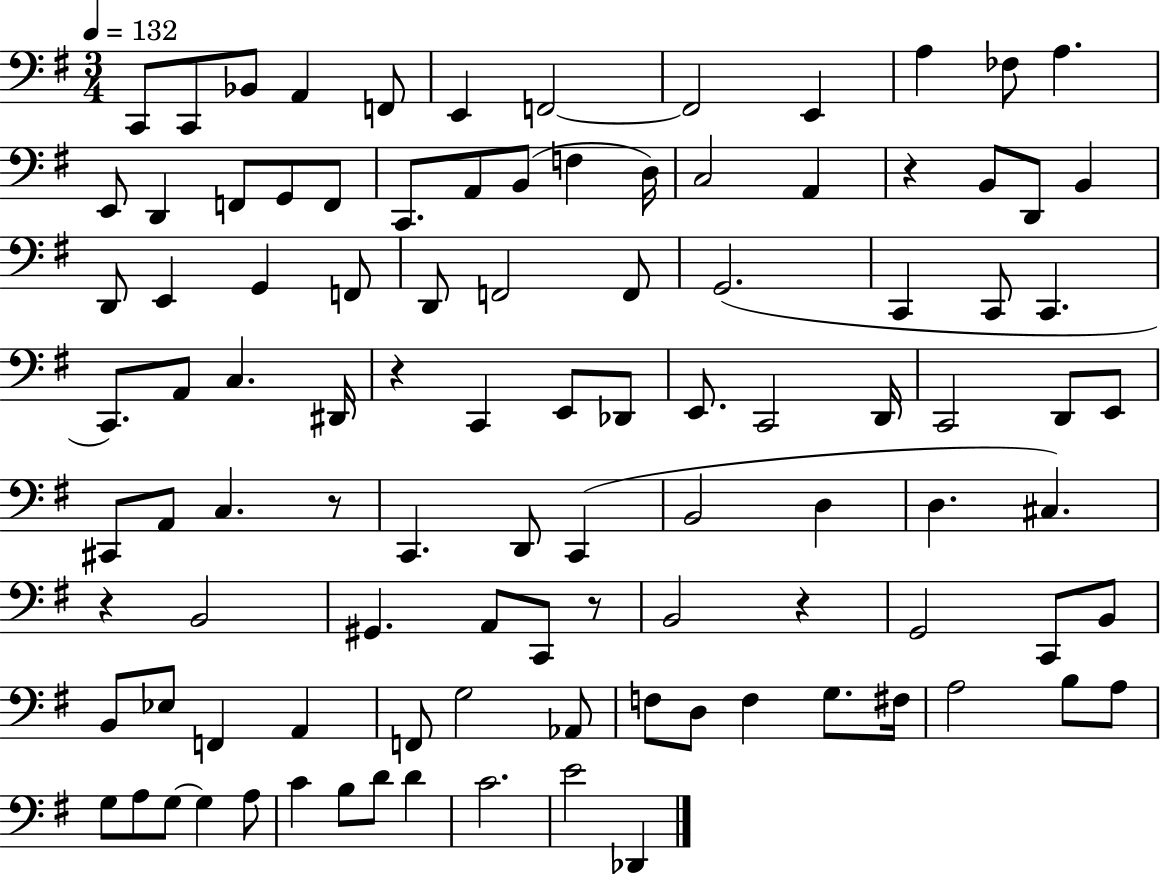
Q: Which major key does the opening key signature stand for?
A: G major